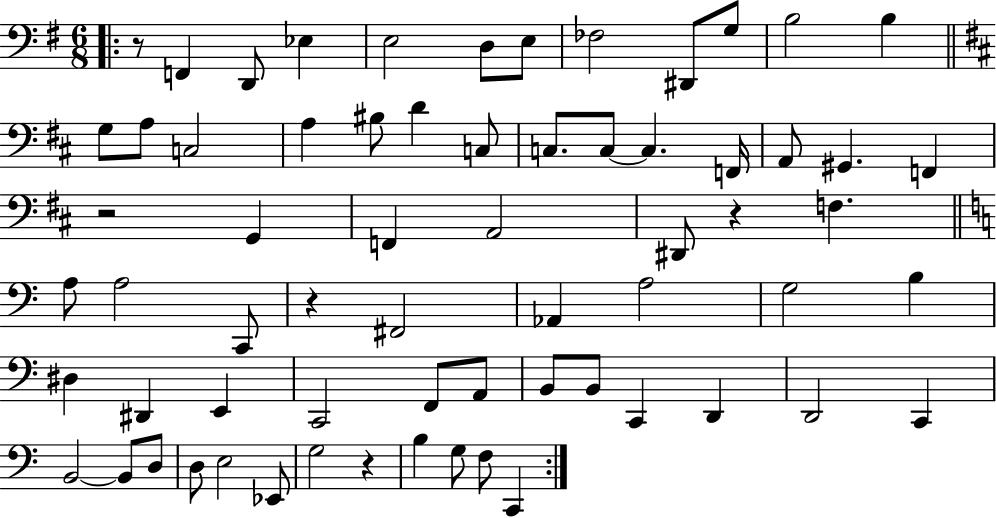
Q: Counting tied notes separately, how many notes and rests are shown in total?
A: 66